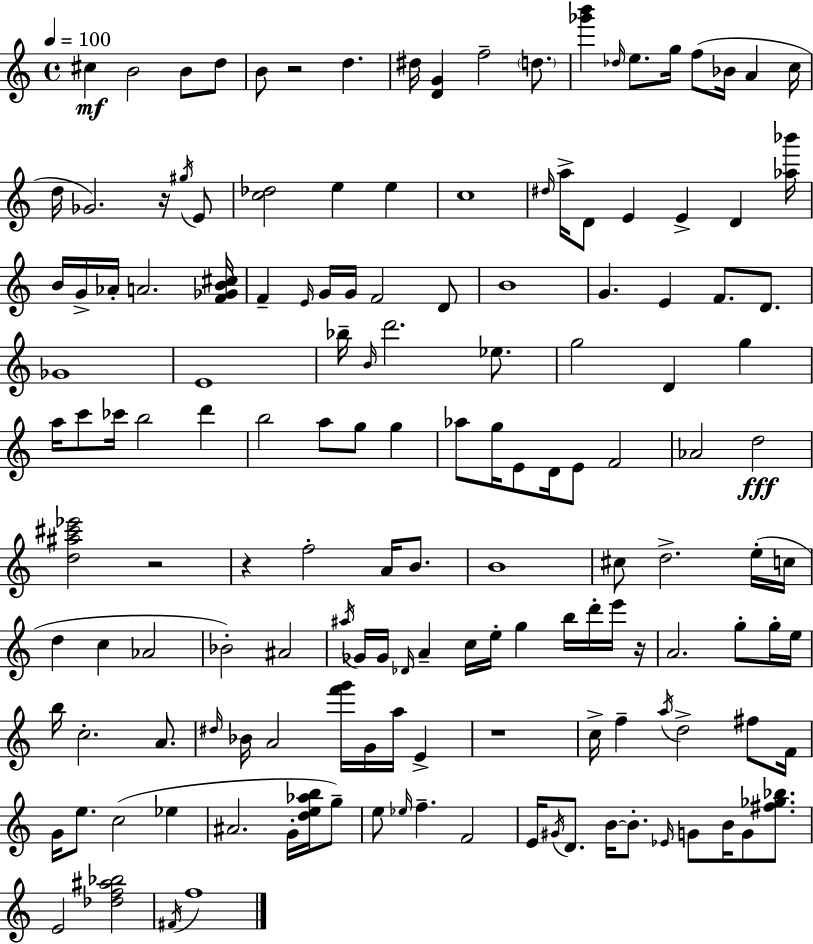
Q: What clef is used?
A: treble